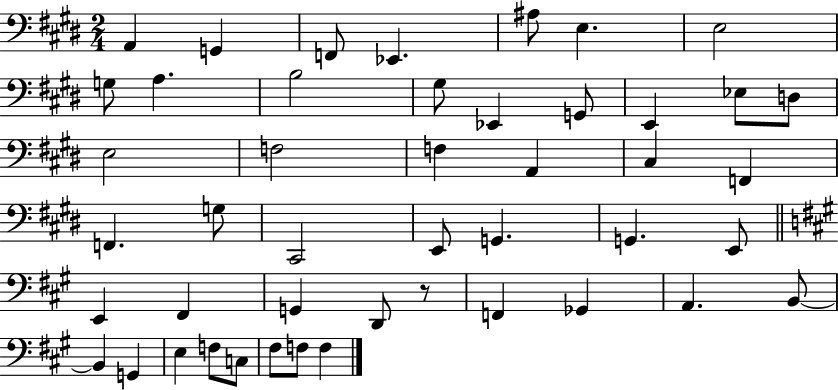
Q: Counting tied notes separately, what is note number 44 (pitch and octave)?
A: F3